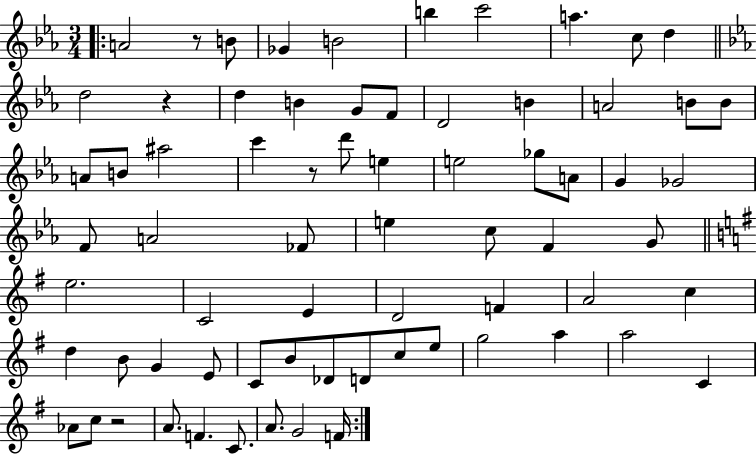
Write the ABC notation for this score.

X:1
T:
M:3/4
L:1/8
K:Eb
|: =A4 z =B | _G2 =B4 | =b2 c'4 | =a3 c d2 ||
K:Eb
d4 z2 | d2 =B2 G F | D4 =B2 | =A4 =B =B |
=A =B ^a4 | c'2 z d' =e2 | =e4 _g =A | G2 _G4 |
F =A4 _F | =e2 c F2 G ||
K:Em
e6 | C4 E2 | D4 =F2 | A4 c2 |
d2 B G2 E | C B _D =D c e | g4 a2 | a4 C2 |
_A c z4 | A3/2 =F3 C3/2 | A3/2 G4 =F/2 :|